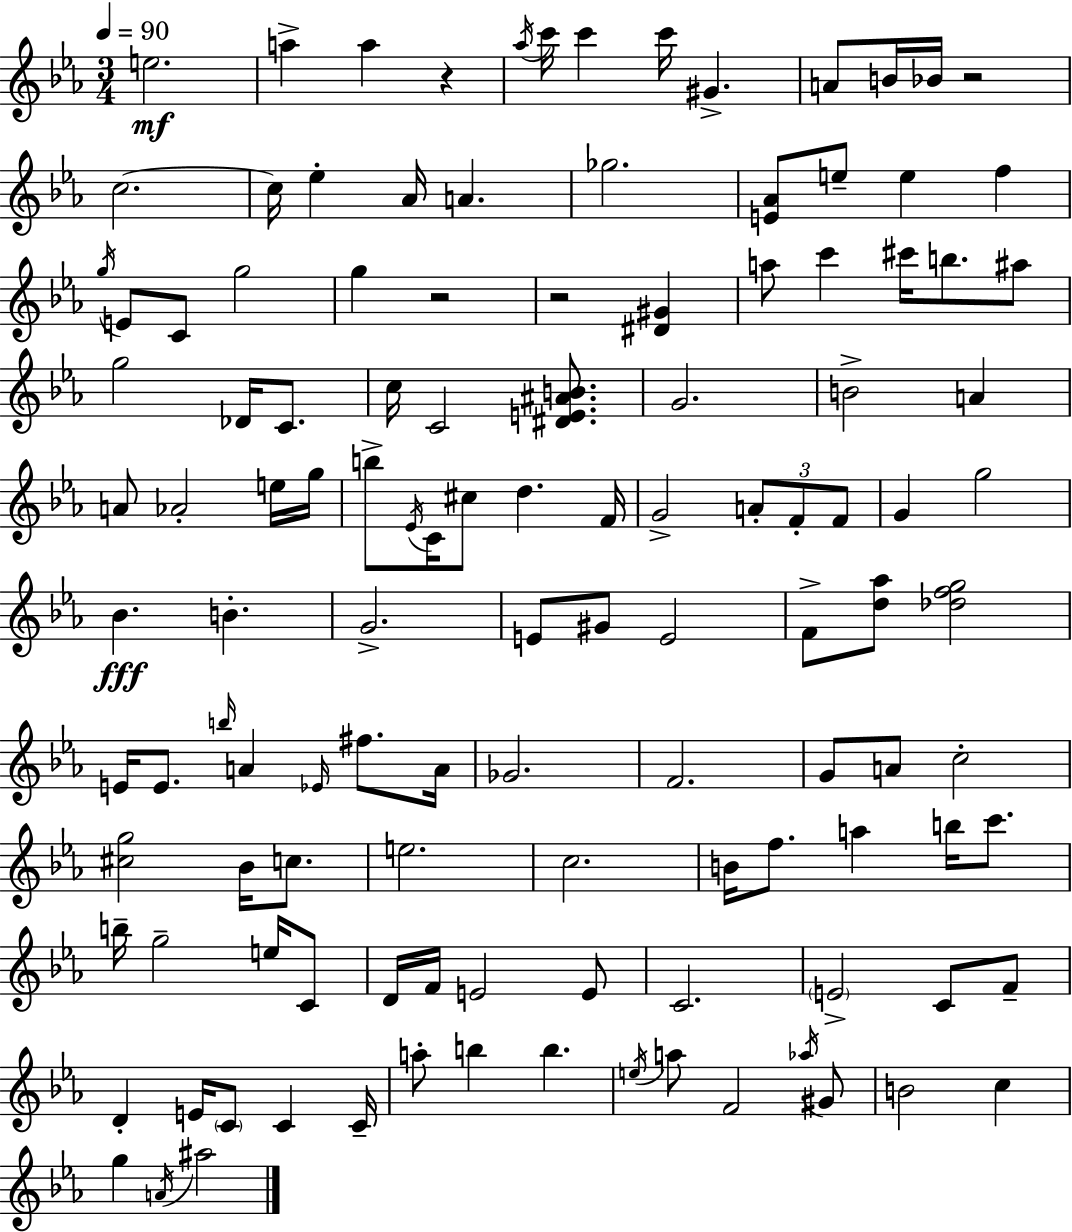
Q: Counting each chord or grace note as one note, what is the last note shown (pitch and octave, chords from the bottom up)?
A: A#5